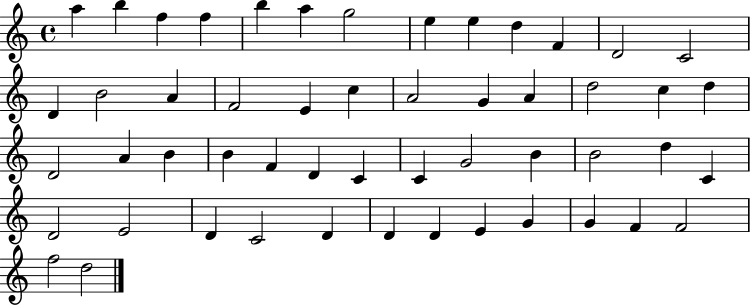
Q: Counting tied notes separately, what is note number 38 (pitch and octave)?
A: C4